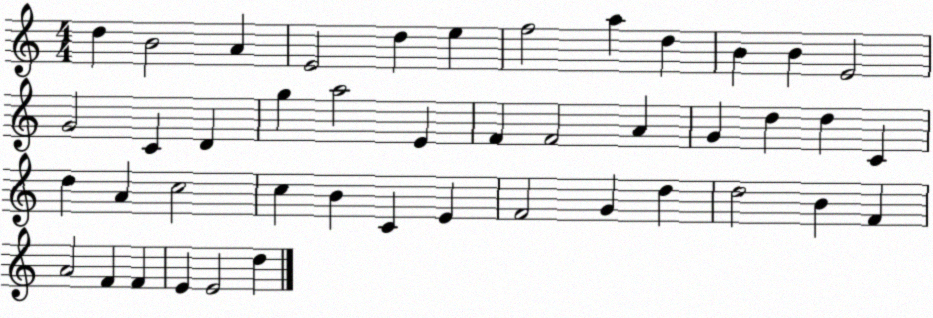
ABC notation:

X:1
T:
M:4/4
L:1/8
K:C
d2 B4 A2 | E4 d2 e2 | f4 a2 d2 | B2 B2 E4 |
G4 C2 D2 | g2 a4 E2 | F2 F4 A2 | G2 d2 d2 C2 |
d2 A2 c4 | c2 B2 C2 E2 | F4 G2 d2 | d4 B2 F2 |
A4 F2 F2 | E2 E4 d2 |]